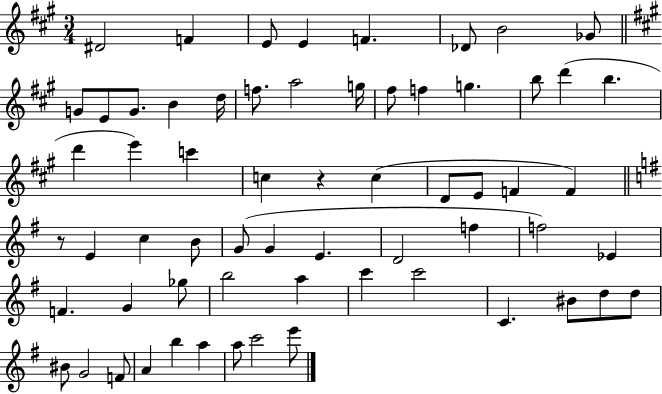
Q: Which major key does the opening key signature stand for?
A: A major